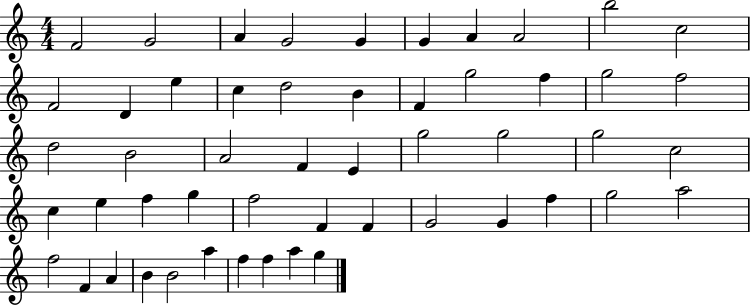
{
  \clef treble
  \numericTimeSignature
  \time 4/4
  \key c \major
  f'2 g'2 | a'4 g'2 g'4 | g'4 a'4 a'2 | b''2 c''2 | \break f'2 d'4 e''4 | c''4 d''2 b'4 | f'4 g''2 f''4 | g''2 f''2 | \break d''2 b'2 | a'2 f'4 e'4 | g''2 g''2 | g''2 c''2 | \break c''4 e''4 f''4 g''4 | f''2 f'4 f'4 | g'2 g'4 f''4 | g''2 a''2 | \break f''2 f'4 a'4 | b'4 b'2 a''4 | f''4 f''4 a''4 g''4 | \bar "|."
}